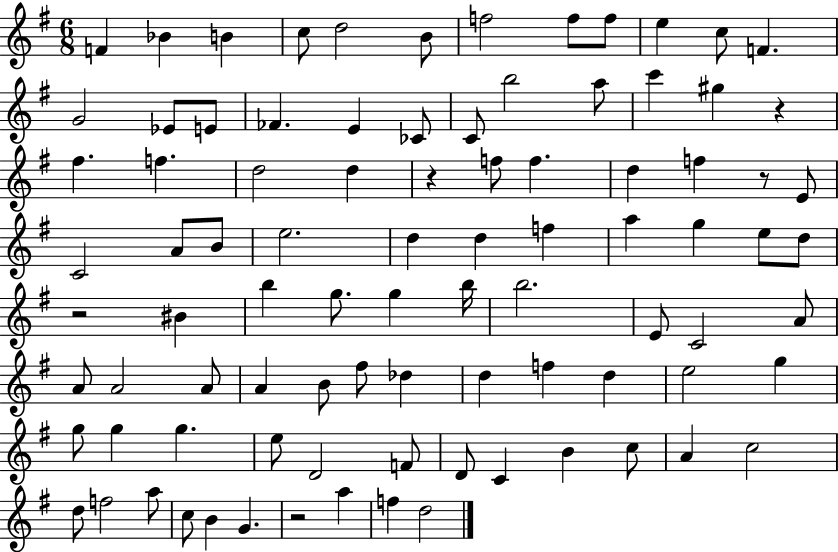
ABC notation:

X:1
T:
M:6/8
L:1/8
K:G
=F2 _B2 =B2 | c d4 B | =f4 =f =f | e2 c =F3 |
G4 _E =E | _F3 E2 _C | C b4 a | c'2 ^g2 z2 |
f3 =f3 | d4 d2 | z2 =f =f3 | d2 =f2 z E |
C4 A B | e6 | d2 d2 =f2 | a2 g2 e d |
z4 ^B2 | b2 g3/2 g2 b/2 | b6 | E C4 A |
A A4 A | A2 B f _d2 | d2 =f2 d2 | e4 g2 |
g g2 g3 | e D4 =F | D C2 B2 c | A2 c4 |
d =f4 a | c B2 G3 | z4 a2 | =f2 d4 |]